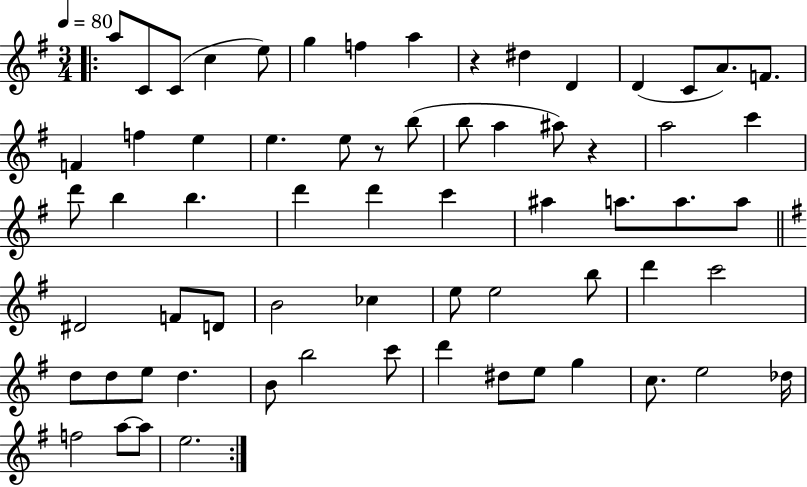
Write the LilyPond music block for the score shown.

{
  \clef treble
  \numericTimeSignature
  \time 3/4
  \key g \major
  \tempo 4 = 80
  \repeat volta 2 { \bar ".|:" a''8 c'8 c'8( c''4 e''8) | g''4 f''4 a''4 | r4 dis''4 d'4 | d'4( c'8 a'8.) f'8. | \break f'4 f''4 e''4 | e''4. e''8 r8 b''8( | b''8 a''4 ais''8) r4 | a''2 c'''4 | \break d'''8 b''4 b''4. | d'''4 d'''4 c'''4 | ais''4 a''8. a''8. a''8 | \bar "||" \break \key g \major dis'2 f'8 d'8 | b'2 ces''4 | e''8 e''2 b''8 | d'''4 c'''2 | \break d''8 d''8 e''8 d''4. | b'8 b''2 c'''8 | d'''4 dis''8 e''8 g''4 | c''8. e''2 des''16 | \break f''2 a''8~ a''8 | e''2. | }
}